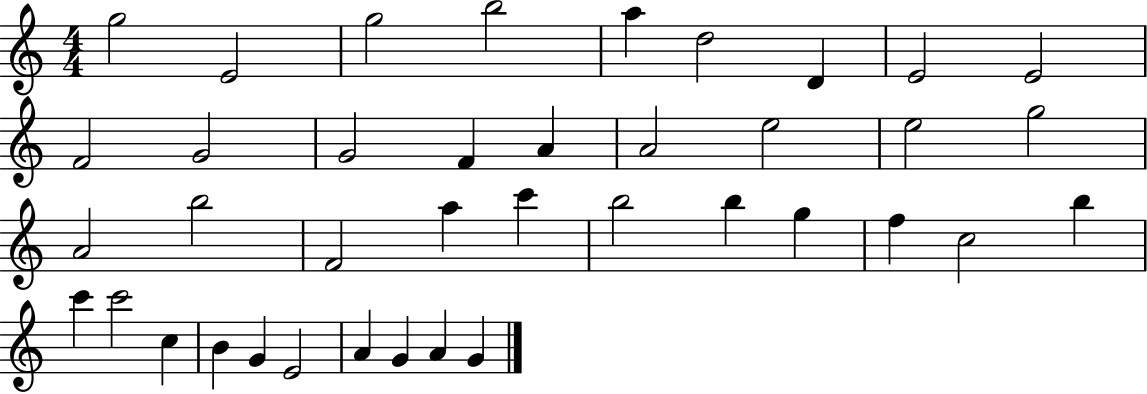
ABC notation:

X:1
T:
M:4/4
L:1/8
K:C
g4 E4 | g4 b4 | a2 d4 D2 | E4 E4 |
F4 G4 | G4 F2 A2 | A4 e4 | e4 g4 |
A4 b4 | F4 a2 c'2 | b4 b2 g2 | f2 c4 b2 |
c'2 c'4 c2 | B2 G2 E4 | A2 G2 A2 G2 |]